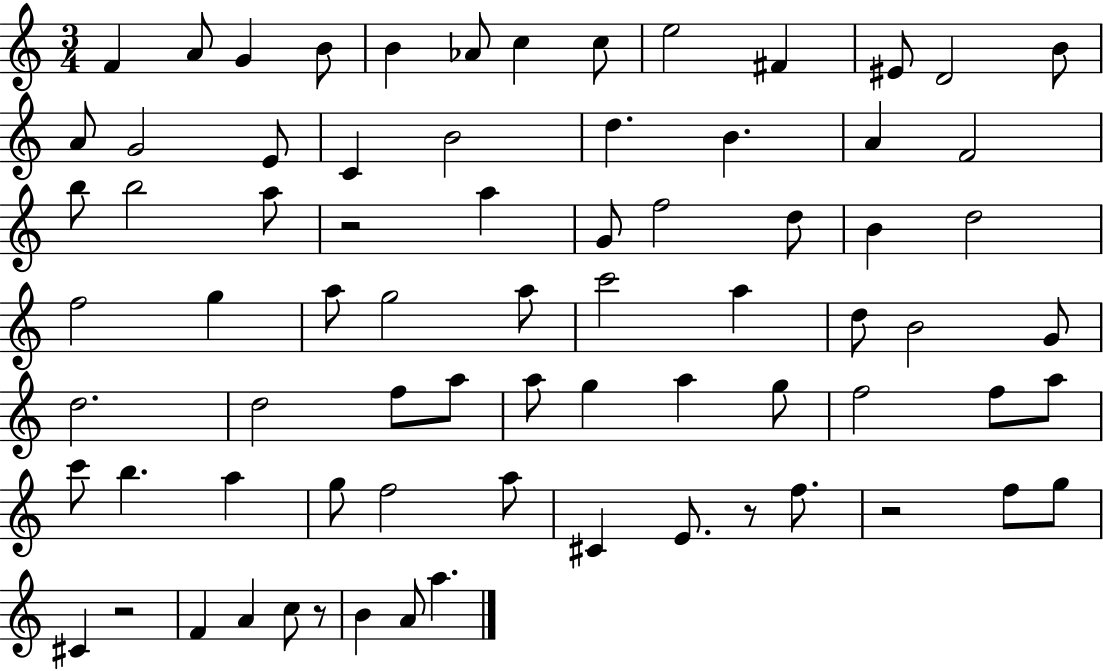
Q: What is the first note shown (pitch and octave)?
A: F4